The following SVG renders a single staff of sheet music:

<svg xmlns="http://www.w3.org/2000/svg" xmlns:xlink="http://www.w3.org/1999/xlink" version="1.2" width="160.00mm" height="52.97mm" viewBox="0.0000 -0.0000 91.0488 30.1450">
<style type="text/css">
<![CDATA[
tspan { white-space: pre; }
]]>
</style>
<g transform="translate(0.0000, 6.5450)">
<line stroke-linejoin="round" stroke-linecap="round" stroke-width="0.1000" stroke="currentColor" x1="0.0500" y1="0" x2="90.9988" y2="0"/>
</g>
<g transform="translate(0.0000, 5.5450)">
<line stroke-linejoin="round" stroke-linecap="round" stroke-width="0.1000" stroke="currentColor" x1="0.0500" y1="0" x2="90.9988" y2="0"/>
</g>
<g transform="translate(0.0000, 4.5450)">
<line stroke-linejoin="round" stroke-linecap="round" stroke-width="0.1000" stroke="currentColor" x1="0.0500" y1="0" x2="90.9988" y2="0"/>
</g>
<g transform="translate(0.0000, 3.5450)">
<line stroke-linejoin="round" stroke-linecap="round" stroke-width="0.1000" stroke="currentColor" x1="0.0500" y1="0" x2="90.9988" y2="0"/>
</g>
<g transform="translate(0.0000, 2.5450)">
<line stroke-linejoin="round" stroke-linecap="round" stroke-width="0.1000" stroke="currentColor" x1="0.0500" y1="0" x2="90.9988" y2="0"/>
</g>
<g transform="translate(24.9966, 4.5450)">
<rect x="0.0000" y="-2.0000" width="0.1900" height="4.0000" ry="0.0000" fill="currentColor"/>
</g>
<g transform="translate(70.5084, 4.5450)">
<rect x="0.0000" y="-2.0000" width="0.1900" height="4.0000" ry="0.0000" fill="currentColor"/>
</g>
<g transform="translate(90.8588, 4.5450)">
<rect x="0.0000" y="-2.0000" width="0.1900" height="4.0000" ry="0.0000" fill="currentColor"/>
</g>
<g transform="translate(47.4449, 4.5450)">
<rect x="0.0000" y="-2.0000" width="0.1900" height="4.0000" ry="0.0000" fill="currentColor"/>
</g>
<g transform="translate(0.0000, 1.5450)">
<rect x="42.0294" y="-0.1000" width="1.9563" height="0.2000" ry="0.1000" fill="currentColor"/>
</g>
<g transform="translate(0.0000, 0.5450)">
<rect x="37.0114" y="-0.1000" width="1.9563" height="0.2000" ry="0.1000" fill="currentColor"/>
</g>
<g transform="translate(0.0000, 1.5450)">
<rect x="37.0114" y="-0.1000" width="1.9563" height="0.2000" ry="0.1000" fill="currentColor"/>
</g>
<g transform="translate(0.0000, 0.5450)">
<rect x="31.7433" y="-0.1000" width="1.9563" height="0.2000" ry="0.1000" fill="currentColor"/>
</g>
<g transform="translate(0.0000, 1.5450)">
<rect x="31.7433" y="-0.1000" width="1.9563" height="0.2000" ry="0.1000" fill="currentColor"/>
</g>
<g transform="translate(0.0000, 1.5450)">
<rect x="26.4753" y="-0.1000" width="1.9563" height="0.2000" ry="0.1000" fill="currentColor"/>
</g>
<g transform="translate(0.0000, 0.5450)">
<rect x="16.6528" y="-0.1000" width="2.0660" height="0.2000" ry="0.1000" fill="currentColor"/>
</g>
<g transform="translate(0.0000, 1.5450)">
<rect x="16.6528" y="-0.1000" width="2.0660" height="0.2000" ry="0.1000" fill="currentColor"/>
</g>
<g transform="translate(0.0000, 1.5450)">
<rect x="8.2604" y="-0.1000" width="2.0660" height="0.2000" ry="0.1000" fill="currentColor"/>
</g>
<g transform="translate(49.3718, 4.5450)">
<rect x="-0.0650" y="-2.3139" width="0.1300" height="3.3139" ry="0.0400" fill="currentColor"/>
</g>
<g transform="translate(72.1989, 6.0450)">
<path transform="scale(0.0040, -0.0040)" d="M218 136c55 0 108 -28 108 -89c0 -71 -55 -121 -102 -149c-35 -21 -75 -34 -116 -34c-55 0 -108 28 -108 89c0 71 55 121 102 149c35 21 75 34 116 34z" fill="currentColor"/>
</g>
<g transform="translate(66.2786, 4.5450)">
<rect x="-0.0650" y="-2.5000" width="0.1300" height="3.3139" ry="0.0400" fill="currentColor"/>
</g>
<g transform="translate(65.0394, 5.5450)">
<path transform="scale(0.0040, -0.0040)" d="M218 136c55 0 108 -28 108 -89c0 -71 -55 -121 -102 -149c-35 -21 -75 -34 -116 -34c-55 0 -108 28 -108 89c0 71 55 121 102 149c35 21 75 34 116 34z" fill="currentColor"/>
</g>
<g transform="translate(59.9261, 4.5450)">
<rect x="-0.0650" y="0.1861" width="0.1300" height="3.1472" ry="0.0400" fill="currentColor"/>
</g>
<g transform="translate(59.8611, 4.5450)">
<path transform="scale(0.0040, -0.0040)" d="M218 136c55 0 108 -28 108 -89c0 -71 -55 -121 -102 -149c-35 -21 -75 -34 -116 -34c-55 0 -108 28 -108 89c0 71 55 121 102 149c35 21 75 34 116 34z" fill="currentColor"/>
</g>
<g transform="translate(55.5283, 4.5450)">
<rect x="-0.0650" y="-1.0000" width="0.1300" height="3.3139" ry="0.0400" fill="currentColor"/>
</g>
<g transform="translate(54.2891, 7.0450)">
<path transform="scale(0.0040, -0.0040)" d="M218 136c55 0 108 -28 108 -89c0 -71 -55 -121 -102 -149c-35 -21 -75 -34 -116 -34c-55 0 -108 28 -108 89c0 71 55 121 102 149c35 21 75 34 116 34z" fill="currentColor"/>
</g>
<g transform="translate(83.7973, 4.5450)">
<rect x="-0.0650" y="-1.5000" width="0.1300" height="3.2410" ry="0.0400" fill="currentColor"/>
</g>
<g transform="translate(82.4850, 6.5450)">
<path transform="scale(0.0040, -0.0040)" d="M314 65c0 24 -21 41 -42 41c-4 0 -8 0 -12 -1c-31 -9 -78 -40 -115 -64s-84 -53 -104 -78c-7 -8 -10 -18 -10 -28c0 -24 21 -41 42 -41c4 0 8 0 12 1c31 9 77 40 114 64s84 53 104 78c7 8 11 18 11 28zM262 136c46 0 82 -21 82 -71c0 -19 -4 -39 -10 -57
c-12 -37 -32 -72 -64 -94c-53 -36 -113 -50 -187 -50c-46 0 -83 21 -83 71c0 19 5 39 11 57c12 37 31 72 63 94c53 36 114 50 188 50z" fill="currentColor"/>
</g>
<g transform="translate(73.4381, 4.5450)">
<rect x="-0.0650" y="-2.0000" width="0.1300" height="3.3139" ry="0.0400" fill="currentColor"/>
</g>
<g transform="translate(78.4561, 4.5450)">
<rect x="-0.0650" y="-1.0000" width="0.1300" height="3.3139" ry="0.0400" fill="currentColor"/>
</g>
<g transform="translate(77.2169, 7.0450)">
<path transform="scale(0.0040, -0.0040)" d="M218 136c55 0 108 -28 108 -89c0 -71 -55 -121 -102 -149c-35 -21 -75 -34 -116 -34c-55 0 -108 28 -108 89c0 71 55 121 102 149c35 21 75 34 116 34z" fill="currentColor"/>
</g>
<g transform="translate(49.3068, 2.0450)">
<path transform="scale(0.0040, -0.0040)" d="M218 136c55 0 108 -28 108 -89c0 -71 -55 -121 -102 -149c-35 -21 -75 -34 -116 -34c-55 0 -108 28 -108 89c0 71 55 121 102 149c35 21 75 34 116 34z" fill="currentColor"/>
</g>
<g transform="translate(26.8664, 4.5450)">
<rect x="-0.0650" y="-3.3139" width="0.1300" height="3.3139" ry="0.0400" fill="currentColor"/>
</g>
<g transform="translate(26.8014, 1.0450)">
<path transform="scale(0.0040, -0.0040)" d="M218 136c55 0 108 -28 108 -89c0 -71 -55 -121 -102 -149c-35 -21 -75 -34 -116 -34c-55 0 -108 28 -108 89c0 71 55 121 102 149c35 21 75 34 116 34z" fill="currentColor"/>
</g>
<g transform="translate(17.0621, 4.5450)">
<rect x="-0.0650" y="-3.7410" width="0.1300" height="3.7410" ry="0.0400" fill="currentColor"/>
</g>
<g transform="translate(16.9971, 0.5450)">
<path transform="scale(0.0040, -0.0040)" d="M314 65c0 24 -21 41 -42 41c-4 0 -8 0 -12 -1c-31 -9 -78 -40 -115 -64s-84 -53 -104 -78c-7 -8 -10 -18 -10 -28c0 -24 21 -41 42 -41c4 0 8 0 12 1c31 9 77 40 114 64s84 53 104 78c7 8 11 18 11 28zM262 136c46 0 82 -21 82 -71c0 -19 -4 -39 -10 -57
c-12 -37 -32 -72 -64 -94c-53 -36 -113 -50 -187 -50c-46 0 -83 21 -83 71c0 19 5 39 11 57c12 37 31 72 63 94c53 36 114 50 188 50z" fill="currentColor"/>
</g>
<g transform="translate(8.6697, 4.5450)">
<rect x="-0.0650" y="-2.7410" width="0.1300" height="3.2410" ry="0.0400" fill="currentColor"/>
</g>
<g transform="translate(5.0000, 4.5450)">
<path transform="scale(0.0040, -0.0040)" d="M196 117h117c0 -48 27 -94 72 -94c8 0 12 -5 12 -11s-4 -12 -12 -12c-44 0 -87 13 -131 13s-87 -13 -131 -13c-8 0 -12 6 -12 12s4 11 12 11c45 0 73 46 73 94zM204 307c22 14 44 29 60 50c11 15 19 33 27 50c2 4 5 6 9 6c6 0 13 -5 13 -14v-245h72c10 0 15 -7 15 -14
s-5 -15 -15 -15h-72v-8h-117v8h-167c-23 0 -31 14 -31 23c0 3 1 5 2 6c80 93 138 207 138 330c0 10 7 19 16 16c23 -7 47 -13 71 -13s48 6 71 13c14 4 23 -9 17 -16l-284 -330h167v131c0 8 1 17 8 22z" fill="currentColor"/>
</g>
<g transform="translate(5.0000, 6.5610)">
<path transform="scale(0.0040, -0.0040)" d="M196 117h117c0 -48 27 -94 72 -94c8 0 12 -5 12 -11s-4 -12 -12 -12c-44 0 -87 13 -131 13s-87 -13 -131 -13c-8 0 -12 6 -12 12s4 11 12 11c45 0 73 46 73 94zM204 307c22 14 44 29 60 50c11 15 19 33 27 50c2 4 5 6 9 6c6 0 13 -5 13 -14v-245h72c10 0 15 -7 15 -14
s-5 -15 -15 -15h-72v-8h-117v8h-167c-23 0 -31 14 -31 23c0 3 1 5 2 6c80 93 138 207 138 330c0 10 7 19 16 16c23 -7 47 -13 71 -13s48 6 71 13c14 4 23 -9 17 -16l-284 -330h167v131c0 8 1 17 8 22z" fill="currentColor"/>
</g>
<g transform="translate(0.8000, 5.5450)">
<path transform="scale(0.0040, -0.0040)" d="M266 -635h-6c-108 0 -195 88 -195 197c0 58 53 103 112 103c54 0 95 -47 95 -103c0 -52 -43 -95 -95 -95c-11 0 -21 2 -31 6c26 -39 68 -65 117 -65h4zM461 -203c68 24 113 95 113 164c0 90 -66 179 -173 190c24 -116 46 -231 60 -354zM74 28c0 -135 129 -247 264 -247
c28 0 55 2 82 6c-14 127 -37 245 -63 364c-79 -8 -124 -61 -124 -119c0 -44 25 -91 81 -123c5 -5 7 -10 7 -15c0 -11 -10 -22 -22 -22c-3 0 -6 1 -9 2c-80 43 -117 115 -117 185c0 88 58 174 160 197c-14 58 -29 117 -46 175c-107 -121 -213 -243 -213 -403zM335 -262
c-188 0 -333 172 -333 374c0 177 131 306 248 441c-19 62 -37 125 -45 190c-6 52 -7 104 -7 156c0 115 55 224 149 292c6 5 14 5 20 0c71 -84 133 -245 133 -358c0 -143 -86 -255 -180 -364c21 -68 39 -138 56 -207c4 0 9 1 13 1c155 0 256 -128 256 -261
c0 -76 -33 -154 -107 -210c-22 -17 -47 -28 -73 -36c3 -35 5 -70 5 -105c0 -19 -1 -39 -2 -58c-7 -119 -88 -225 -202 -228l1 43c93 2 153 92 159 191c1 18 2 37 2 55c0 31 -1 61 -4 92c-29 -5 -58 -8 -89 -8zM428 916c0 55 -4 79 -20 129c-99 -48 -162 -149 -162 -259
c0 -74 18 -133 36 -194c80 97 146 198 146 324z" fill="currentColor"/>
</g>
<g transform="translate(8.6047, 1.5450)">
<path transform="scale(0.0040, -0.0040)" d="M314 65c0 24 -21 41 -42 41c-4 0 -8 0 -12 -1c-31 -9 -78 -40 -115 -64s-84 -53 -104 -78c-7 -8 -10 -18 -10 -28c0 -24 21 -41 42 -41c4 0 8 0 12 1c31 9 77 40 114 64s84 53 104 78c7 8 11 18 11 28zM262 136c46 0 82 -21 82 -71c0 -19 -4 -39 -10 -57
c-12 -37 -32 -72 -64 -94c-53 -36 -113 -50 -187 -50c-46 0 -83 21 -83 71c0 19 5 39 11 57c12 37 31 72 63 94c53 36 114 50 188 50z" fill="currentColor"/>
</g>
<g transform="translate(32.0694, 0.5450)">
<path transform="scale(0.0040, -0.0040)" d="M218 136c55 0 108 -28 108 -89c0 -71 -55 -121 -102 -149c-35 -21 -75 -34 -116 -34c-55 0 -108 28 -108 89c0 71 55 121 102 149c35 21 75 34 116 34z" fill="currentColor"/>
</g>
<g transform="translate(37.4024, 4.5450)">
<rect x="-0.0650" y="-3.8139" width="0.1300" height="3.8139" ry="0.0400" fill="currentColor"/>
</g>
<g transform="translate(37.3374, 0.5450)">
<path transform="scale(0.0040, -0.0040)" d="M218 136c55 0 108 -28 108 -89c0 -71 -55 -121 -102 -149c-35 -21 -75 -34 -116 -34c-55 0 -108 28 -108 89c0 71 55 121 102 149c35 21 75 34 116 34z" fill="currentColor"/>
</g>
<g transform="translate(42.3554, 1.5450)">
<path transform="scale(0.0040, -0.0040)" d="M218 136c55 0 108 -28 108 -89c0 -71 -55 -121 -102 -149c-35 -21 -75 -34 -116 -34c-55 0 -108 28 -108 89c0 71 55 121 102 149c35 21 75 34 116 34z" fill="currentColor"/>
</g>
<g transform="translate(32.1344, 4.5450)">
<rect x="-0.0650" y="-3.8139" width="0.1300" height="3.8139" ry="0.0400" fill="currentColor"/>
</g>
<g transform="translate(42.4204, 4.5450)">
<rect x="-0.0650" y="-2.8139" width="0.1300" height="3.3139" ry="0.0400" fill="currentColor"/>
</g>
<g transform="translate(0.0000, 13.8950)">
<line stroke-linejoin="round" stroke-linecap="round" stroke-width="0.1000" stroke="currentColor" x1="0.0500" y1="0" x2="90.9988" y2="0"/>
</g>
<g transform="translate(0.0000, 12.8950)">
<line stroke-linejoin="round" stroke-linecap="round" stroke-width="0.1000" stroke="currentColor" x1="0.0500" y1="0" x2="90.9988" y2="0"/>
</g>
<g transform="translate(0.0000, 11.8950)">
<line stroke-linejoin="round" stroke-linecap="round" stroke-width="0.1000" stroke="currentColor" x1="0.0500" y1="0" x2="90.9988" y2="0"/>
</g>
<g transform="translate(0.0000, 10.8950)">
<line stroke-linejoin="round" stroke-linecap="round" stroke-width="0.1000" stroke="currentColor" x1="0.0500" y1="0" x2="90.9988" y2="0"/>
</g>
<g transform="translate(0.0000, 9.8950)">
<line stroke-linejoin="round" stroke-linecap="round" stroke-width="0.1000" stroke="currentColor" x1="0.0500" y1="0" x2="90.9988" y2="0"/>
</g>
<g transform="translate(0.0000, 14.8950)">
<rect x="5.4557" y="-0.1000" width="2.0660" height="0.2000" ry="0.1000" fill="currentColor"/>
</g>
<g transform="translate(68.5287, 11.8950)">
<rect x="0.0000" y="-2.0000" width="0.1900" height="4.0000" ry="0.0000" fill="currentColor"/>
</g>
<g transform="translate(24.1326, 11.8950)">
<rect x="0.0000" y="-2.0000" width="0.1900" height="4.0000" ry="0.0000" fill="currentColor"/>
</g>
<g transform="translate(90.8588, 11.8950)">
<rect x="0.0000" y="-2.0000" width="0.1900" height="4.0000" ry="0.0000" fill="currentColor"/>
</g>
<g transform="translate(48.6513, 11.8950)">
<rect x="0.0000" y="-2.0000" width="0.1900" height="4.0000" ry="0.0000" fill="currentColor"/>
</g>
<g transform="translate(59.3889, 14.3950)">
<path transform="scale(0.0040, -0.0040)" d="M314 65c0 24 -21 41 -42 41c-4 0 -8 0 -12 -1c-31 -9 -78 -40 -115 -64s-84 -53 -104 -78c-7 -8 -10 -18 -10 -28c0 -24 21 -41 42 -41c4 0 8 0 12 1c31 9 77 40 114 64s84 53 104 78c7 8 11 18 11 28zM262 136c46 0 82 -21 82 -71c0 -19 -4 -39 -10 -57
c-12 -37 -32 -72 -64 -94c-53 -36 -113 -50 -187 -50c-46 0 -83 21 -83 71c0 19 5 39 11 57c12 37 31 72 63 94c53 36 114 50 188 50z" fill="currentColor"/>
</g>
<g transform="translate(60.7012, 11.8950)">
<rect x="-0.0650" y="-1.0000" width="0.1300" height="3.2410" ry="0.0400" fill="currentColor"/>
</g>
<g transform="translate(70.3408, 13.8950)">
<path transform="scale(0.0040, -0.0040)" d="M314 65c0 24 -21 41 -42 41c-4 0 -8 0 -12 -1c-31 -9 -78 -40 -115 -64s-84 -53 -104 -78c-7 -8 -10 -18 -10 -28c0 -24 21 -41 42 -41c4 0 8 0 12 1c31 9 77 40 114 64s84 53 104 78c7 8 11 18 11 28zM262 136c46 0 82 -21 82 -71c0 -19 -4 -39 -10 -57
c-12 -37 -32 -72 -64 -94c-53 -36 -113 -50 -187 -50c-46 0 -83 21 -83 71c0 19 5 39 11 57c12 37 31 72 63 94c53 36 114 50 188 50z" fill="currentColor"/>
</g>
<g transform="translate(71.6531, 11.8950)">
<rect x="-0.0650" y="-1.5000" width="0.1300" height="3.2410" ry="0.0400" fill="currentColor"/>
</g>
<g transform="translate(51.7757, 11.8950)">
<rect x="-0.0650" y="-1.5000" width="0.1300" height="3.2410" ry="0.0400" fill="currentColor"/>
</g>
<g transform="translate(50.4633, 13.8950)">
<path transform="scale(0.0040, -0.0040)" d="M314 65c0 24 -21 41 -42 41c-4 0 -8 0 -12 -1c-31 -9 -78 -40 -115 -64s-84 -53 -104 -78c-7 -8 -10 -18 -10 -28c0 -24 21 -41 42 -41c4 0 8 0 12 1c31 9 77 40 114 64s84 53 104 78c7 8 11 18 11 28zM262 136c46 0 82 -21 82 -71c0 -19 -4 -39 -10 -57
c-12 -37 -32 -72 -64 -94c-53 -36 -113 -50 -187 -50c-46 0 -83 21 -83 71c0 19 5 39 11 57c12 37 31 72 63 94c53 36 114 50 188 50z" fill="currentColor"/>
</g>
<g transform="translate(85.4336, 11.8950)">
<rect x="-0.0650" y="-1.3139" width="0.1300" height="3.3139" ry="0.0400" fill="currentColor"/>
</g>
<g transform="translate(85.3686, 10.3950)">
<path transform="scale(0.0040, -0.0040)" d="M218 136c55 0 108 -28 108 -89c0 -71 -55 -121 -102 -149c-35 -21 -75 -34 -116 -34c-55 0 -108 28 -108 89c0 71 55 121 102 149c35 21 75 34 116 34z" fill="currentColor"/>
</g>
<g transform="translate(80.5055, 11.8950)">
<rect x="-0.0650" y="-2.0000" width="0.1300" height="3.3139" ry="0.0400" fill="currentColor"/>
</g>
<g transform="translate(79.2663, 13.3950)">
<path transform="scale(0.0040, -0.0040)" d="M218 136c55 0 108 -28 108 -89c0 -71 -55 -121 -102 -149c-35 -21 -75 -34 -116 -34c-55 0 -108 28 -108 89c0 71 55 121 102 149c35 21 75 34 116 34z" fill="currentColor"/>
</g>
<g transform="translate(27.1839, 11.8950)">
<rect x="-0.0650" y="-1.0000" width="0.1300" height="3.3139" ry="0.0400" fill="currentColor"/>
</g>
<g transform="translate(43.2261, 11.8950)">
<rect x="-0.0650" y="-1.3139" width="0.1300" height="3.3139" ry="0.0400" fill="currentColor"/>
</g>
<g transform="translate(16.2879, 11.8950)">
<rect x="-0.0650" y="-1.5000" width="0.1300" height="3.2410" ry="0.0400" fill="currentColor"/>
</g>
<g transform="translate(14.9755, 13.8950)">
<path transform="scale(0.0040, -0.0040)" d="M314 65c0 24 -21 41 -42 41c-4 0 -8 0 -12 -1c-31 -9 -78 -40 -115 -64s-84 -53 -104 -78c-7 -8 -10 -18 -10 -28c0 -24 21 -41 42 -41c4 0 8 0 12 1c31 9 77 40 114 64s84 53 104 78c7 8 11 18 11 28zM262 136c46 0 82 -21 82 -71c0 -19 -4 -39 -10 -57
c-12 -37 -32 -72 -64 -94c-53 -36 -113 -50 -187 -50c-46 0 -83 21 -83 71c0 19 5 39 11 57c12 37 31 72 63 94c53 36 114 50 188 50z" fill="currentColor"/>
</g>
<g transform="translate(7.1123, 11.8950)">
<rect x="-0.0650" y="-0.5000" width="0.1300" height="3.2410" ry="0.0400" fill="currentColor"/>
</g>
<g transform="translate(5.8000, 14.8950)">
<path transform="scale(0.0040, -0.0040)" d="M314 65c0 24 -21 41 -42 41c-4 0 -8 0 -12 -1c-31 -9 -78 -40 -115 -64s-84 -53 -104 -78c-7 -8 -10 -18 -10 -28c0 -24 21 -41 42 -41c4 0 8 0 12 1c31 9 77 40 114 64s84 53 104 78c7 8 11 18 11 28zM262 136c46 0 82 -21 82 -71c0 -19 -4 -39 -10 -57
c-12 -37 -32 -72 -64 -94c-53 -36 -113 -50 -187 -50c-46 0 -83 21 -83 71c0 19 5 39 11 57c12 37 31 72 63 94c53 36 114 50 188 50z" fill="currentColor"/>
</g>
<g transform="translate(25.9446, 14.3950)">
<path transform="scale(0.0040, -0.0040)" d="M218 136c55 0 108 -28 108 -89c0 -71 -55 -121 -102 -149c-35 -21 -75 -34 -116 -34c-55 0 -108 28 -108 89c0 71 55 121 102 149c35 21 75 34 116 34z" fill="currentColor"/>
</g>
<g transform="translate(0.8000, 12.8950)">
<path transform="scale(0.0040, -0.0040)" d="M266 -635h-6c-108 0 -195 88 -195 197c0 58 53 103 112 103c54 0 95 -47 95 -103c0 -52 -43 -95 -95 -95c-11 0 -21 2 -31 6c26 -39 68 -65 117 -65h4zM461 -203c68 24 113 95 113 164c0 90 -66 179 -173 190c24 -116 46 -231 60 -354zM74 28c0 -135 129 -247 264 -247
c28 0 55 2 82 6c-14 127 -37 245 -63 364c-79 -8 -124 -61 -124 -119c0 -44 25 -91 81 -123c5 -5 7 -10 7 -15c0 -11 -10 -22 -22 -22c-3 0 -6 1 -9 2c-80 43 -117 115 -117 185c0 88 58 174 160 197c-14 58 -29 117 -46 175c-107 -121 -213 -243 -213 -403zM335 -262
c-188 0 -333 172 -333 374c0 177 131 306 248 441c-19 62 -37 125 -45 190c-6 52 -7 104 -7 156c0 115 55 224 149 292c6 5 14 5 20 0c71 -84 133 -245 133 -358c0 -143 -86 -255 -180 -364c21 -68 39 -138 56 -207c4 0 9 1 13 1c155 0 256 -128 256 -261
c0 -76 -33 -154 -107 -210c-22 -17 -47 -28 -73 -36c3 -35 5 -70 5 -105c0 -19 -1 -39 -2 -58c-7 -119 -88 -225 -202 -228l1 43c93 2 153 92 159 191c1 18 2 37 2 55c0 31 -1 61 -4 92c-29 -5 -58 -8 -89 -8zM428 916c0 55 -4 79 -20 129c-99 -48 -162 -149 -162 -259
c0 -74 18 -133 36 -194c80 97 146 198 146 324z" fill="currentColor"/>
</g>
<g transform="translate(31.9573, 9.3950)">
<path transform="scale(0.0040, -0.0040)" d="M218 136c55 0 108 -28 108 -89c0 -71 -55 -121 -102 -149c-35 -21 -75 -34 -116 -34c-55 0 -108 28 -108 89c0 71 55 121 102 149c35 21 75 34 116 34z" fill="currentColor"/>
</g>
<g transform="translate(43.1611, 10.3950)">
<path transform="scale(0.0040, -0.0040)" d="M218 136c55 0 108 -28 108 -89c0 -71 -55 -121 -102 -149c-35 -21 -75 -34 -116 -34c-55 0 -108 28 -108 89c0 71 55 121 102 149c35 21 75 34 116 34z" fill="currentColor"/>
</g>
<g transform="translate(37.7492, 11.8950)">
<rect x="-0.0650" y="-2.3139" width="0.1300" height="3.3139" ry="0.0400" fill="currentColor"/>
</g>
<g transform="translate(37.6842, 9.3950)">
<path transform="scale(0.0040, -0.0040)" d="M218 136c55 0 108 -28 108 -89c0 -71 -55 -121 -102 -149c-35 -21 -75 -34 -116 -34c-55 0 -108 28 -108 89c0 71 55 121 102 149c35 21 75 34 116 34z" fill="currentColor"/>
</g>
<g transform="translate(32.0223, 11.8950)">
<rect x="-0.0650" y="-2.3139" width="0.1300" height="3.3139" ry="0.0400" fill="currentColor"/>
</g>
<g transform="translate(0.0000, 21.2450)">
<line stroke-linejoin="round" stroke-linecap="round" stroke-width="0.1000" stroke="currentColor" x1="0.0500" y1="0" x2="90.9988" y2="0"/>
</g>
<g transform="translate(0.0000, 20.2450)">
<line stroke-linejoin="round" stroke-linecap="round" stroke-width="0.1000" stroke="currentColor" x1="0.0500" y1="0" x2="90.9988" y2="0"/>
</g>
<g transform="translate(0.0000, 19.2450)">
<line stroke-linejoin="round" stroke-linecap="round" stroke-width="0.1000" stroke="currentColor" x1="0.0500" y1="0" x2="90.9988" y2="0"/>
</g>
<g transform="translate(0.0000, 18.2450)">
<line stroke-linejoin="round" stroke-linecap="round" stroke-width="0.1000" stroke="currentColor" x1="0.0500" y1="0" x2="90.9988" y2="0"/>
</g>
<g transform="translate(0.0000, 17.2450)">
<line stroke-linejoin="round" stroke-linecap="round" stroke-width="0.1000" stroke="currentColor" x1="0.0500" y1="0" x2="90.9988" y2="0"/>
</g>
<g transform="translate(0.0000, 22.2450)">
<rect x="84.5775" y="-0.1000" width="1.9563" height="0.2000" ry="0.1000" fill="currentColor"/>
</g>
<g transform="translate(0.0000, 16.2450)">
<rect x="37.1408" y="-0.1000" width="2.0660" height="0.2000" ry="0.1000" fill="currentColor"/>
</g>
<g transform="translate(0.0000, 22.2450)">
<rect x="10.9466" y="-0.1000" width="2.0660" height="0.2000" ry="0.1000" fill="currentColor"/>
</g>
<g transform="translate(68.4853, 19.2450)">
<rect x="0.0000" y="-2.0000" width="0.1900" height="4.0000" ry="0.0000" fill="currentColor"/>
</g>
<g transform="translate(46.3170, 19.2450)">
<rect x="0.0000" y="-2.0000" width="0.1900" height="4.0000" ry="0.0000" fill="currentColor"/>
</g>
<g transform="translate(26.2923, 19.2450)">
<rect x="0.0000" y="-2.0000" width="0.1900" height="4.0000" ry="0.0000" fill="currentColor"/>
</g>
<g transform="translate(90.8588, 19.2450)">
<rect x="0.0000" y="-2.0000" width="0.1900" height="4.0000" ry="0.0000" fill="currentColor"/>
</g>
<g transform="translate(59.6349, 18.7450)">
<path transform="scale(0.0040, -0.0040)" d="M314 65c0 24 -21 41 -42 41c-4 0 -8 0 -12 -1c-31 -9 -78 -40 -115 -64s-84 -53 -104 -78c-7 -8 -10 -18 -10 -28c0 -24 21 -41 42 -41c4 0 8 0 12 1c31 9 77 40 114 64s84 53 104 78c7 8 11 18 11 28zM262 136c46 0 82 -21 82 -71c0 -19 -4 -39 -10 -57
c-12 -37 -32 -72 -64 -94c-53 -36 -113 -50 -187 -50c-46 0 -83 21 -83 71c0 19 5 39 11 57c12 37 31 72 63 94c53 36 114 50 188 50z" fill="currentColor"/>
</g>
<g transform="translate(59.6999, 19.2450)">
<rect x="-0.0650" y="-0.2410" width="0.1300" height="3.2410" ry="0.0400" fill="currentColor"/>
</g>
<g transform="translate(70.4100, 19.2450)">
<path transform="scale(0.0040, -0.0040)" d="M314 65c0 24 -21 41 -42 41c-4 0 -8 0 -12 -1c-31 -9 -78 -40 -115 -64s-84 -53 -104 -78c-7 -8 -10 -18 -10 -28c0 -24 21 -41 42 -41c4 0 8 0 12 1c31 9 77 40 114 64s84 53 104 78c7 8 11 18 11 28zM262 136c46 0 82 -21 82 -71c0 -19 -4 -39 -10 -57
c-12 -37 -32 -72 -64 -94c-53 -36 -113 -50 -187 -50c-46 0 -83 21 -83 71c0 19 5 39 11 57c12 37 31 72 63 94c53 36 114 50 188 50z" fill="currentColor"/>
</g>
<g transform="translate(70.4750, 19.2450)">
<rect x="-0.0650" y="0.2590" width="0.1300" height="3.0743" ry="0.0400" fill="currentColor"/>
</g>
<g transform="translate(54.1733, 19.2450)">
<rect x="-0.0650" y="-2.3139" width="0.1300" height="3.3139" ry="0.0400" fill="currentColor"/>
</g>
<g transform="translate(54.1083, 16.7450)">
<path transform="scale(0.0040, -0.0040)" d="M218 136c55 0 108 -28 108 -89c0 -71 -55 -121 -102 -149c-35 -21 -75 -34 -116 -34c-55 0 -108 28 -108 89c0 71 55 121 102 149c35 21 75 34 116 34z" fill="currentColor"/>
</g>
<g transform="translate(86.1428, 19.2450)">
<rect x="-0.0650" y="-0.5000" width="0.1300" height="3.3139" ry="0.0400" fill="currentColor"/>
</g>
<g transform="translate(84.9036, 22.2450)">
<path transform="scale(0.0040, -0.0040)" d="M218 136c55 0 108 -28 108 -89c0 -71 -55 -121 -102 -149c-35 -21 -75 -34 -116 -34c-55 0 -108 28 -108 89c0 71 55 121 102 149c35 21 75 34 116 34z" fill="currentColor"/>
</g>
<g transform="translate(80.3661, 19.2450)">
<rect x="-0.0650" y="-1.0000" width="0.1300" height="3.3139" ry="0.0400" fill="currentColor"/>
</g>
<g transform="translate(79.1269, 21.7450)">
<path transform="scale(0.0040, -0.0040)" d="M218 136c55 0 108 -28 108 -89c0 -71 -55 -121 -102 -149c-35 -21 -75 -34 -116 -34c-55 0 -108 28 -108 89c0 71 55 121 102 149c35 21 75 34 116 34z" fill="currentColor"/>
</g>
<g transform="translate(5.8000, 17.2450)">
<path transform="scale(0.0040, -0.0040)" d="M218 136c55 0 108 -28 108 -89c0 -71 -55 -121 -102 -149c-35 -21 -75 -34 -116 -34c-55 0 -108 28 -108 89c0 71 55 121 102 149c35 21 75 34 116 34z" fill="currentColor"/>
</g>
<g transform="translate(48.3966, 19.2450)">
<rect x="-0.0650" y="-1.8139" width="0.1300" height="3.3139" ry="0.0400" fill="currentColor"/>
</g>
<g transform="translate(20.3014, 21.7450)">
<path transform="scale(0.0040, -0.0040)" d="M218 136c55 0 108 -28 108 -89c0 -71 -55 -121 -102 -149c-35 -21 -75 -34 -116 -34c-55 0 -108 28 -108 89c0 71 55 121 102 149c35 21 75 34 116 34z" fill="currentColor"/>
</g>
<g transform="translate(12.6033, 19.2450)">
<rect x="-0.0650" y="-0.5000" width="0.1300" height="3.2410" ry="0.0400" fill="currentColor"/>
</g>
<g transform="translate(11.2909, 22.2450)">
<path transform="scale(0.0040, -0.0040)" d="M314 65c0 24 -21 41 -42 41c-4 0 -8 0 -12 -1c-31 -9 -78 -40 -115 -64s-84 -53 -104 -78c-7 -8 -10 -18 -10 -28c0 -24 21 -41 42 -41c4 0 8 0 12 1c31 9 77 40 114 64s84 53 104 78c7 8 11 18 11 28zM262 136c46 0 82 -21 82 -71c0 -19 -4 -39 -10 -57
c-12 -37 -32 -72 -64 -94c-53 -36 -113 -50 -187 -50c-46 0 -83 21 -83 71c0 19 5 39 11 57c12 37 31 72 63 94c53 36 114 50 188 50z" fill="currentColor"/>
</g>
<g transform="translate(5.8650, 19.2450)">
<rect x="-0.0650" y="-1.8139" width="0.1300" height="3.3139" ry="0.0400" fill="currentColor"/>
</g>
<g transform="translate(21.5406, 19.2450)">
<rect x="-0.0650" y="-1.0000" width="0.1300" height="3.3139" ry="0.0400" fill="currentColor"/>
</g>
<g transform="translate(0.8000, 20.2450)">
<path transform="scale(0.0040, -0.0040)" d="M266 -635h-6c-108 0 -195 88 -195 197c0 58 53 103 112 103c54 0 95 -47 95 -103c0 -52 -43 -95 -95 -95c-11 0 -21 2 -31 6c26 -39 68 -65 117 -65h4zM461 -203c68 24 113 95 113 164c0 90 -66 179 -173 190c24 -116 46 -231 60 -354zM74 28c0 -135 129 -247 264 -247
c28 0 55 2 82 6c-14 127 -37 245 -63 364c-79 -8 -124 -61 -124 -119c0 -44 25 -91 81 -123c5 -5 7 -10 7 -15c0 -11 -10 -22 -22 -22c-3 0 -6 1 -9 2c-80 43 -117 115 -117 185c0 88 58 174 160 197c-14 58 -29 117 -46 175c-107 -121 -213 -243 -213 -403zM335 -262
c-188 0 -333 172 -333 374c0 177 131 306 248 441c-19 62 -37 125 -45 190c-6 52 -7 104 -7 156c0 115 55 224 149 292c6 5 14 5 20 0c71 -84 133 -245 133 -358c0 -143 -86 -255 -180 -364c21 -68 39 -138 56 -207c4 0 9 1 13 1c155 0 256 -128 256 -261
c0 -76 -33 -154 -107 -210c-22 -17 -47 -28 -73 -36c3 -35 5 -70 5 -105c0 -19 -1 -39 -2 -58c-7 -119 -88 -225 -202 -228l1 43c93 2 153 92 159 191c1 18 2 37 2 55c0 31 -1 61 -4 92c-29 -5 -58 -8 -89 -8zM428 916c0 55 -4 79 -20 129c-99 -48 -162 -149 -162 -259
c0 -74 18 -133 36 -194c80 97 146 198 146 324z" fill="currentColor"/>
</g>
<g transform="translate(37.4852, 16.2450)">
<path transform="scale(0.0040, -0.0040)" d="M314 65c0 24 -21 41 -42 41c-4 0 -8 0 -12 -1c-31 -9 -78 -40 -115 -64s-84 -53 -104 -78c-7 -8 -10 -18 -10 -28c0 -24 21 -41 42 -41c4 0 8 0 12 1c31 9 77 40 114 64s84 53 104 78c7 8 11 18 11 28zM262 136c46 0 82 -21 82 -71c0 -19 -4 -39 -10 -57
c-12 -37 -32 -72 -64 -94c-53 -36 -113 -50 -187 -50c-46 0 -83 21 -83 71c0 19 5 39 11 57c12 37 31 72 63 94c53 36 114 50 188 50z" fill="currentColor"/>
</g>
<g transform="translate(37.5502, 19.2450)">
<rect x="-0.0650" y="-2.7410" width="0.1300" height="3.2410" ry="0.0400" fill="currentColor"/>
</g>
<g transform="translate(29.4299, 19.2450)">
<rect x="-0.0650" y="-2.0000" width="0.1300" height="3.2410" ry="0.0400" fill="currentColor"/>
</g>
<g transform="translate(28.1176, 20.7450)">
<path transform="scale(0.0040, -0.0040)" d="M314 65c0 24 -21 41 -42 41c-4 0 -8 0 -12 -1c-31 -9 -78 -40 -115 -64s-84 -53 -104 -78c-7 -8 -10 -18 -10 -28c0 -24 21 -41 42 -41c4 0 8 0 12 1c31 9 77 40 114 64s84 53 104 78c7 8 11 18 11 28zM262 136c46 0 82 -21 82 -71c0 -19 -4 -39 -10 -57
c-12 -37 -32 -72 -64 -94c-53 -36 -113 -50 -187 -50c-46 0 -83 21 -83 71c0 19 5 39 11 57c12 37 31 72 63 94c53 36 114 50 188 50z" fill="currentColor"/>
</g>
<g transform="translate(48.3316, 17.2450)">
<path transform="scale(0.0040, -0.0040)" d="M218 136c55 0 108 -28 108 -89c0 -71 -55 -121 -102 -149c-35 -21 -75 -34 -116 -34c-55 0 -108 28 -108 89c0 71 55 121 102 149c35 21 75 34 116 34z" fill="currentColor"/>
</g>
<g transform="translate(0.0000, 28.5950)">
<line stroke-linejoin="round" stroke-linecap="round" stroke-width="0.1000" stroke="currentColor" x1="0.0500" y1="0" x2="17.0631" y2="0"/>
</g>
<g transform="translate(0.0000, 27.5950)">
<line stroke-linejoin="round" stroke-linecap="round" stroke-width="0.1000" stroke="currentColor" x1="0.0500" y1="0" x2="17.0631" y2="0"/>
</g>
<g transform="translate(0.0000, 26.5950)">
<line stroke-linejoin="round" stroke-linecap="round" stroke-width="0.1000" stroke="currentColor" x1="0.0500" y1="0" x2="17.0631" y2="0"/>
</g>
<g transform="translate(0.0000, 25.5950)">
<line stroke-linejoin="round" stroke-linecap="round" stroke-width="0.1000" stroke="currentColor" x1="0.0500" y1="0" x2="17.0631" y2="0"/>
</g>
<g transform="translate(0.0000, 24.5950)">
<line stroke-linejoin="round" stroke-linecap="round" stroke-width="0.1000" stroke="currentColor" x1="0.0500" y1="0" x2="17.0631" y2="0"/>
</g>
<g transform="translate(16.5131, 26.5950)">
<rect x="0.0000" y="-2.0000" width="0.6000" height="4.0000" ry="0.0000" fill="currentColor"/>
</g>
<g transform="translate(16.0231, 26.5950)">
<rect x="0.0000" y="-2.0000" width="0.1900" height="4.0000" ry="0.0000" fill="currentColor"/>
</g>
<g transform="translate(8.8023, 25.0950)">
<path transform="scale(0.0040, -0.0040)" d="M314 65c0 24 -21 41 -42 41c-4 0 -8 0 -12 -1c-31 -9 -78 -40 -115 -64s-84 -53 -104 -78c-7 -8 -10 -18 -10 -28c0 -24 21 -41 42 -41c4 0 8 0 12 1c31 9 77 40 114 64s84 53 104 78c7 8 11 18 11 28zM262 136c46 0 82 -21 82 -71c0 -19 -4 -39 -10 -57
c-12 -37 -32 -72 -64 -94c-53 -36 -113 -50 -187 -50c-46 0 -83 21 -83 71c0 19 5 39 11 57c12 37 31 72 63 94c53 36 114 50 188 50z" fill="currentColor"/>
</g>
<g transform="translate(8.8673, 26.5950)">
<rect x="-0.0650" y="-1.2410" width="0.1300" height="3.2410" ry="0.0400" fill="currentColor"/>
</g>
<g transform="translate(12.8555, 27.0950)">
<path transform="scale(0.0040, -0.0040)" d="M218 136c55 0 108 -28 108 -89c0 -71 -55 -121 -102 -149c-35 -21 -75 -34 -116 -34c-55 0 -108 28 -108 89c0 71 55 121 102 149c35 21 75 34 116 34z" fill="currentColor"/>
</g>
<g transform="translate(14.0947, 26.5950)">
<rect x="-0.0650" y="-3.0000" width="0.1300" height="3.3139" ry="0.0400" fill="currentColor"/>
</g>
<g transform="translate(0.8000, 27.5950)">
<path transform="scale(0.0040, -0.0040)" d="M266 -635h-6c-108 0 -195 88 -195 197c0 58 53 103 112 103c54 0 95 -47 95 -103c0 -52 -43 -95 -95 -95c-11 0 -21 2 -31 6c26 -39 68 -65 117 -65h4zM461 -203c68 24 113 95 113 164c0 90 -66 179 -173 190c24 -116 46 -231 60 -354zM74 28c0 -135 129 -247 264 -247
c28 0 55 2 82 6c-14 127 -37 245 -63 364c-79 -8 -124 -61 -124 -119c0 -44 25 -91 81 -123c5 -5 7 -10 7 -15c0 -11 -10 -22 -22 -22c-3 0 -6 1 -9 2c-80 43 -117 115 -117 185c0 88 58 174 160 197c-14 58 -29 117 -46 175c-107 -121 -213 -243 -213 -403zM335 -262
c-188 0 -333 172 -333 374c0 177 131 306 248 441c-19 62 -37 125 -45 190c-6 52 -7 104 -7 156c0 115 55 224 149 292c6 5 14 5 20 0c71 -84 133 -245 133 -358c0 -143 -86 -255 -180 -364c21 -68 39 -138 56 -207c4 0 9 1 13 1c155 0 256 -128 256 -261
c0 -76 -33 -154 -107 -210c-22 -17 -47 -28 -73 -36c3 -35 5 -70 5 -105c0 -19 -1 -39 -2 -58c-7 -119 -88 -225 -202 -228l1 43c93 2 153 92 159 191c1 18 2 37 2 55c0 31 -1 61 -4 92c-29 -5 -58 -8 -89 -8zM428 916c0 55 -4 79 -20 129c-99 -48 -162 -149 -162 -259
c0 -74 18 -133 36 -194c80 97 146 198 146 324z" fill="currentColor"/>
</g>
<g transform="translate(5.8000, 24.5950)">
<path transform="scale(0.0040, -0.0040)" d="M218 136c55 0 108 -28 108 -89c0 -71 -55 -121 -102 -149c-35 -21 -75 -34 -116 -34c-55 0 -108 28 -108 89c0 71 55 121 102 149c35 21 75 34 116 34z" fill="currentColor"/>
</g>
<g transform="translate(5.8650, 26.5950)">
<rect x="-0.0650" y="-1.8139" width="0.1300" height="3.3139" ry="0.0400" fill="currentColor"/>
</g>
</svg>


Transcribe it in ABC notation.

X:1
T:
M:4/4
L:1/8
K:C
a4 c'4 | b2 c'2 c'2 a2 | g2 D2 B2 G2 | F2 D2 E4 |
C4 E4 | D2 g2 g2 e2 | E4 D4 | E4 F2 e2 |
f2 C4 D2 | F4 a4 | f2 g2 c4 | B4 D2 C2 |
f2 e4 A2 |]